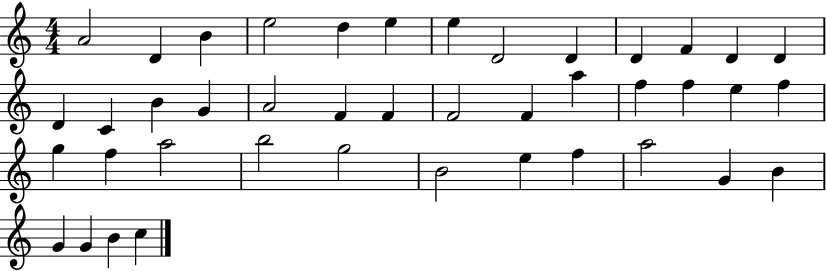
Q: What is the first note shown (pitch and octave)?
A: A4